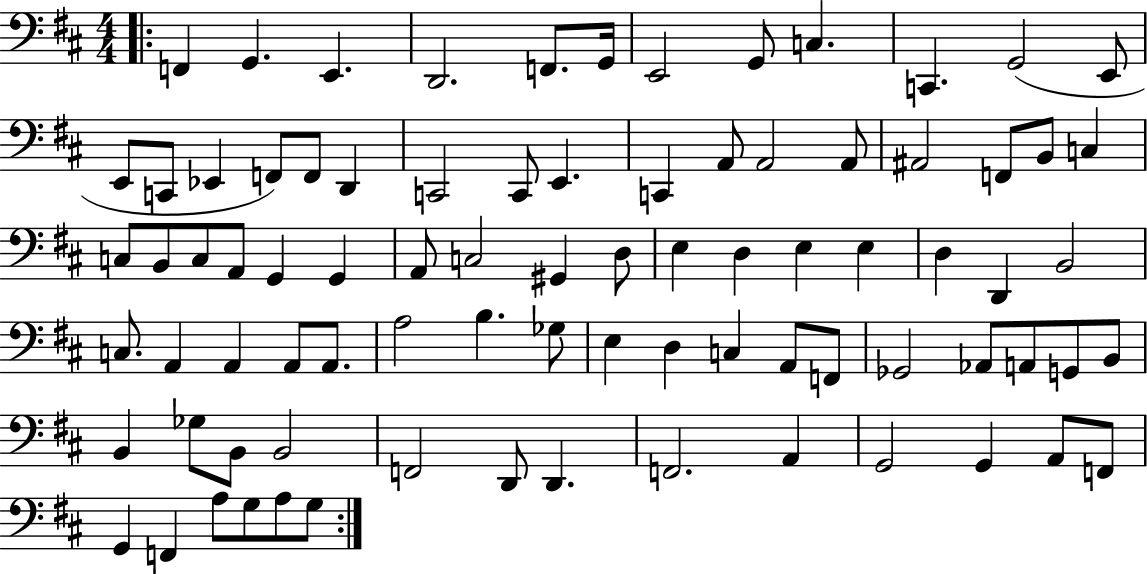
{
  \clef bass
  \numericTimeSignature
  \time 4/4
  \key d \major
  \repeat volta 2 { \bar ".|:" f,4 g,4. e,4. | d,2. f,8. g,16 | e,2 g,8 c4. | c,4. g,2( e,8 | \break e,8 c,8 ees,4 f,8) f,8 d,4 | c,2 c,8 e,4. | c,4 a,8 a,2 a,8 | ais,2 f,8 b,8 c4 | \break c8 b,8 c8 a,8 g,4 g,4 | a,8 c2 gis,4 d8 | e4 d4 e4 e4 | d4 d,4 b,2 | \break c8. a,4 a,4 a,8 a,8. | a2 b4. ges8 | e4 d4 c4 a,8 f,8 | ges,2 aes,8 a,8 g,8 b,8 | \break b,4 ges8 b,8 b,2 | f,2 d,8 d,4. | f,2. a,4 | g,2 g,4 a,8 f,8 | \break g,4 f,4 a8 g8 a8 g8 | }
}